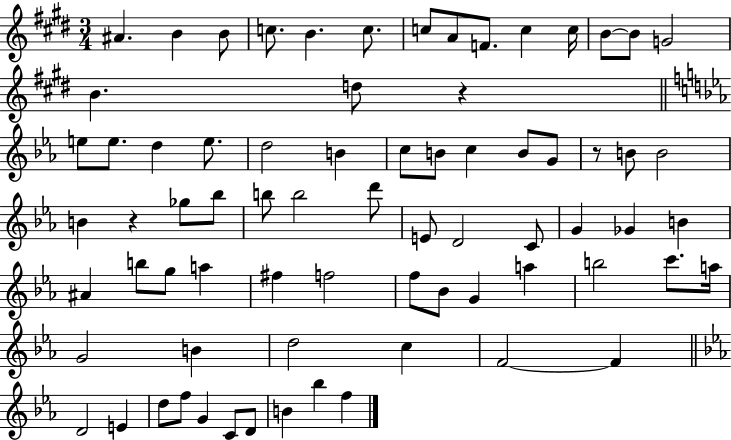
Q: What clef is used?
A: treble